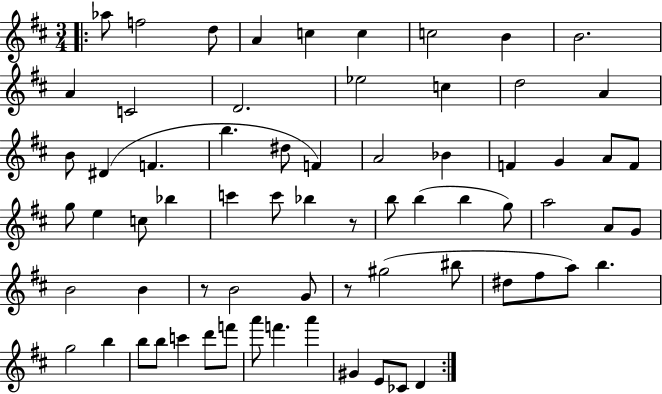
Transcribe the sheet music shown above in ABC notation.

X:1
T:
M:3/4
L:1/8
K:D
|: _a =f4 d | A2 =c2 =c2 | =c4 B2 | B6 |
A2 =C4 | D6 | _e4 =c2 | d4 A2 |
B (^D2 =F3 | b3 ^d =F2) | A4 _B2 | =F2 G2 A =F |
g e2 =c _b2 | =c'2 =c' _b2 z | b (b2 b2 g) | a4 A G |
B4 B2 | z B4 G | z (^g4 ^b | ^d f a) b3 |
g4 b2 | b b =c'2 d' =f' | a' =f'3 a'2 | ^G2 E _C D2 :|